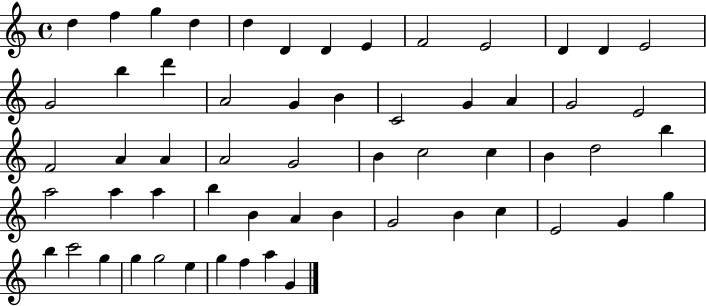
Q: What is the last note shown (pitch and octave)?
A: G4